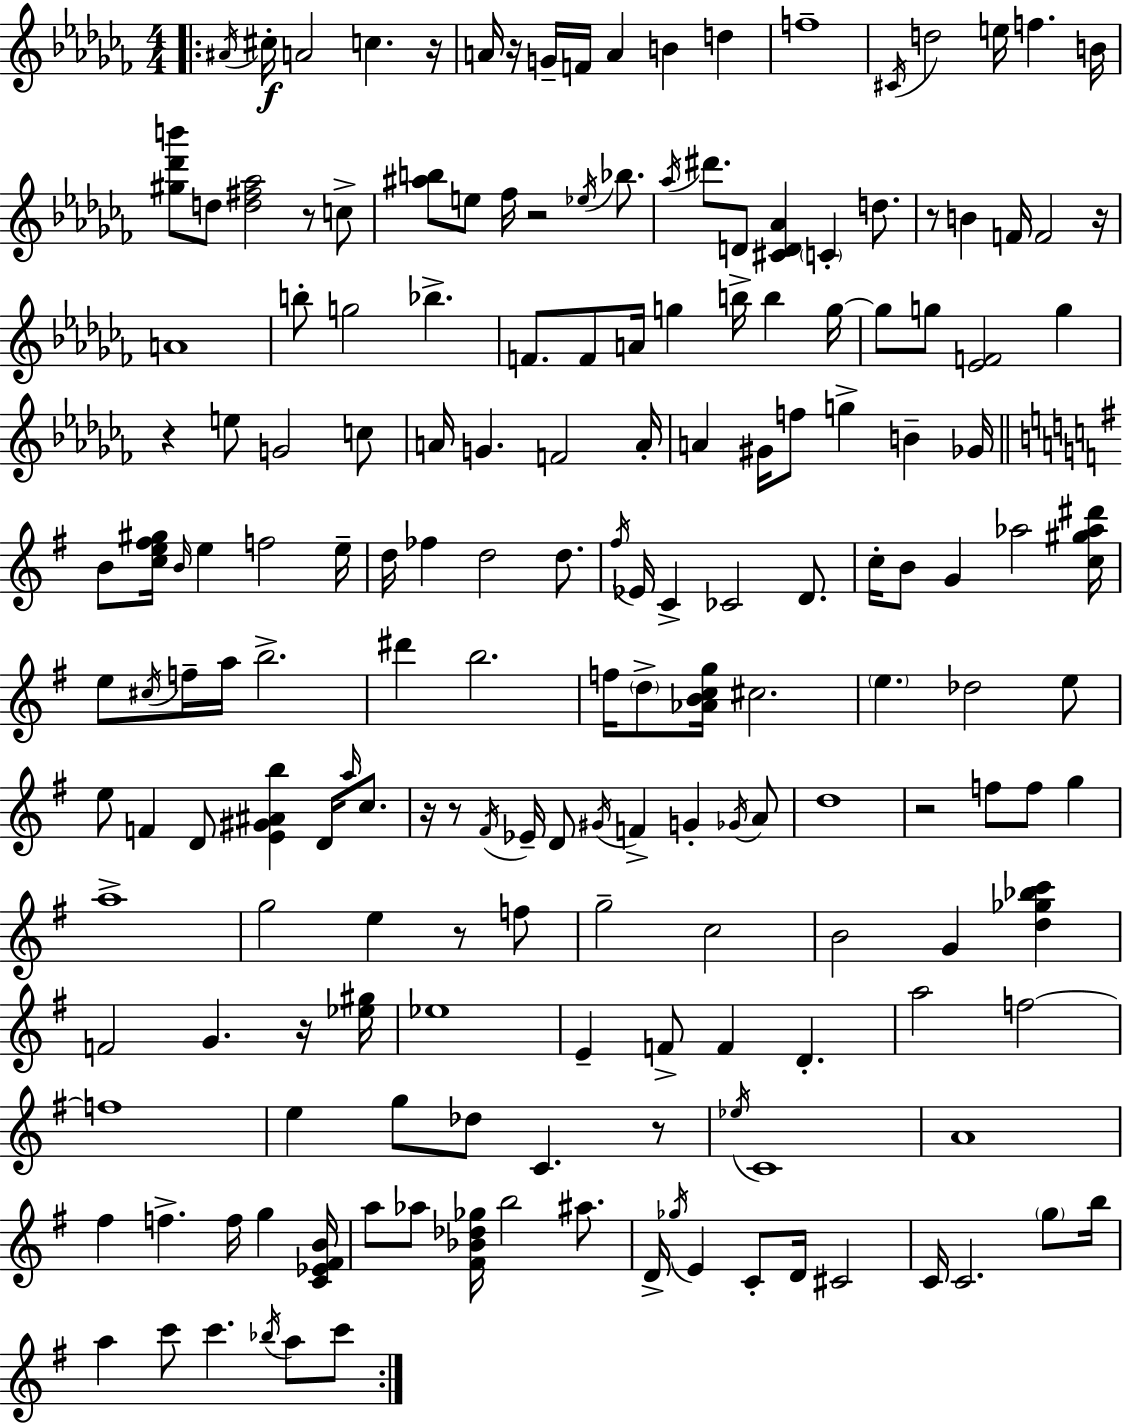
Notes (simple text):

{A#4/s} C#5/s A4/h C5/q. R/s A4/s R/s G4/s F4/s A4/q B4/q D5/q F5/w {C#4/s} D5/h E5/s F5/q. B4/s [G#5,Db6,B6]/e D5/e [D5,F#5,Ab5]/h R/e C5/e [A#5,B5]/e E5/e Fb5/s R/h {Eb5/s} Bb5/e. {Ab5/s} D#6/e. D4/e [C#4,D4,Ab4]/q C4/q D5/e. R/e B4/q F4/s F4/h R/s A4/w B5/e G5/h Bb5/q. F4/e. F4/e A4/s G5/q B5/s B5/q G5/s G5/e G5/e [Eb4,F4]/h G5/q R/q E5/e G4/h C5/e A4/s G4/q. F4/h A4/s A4/q G#4/s F5/e G5/q B4/q Gb4/s B4/e [C5,E5,F#5,G#5]/s {B4/s} E5/q F5/h E5/s D5/s Fb5/q D5/h D5/e. {F#5/s} Eb4/s C4/q Cb4/h D4/e. C5/s B4/e G4/q Ab5/h [C5,G#5,Ab5,D#6]/s E5/e {C#5/s} F5/s A5/s B5/h. D#6/q B5/h. F5/s D5/e [Ab4,B4,C5,G5]/s C#5/h. E5/q. Db5/h E5/e E5/e F4/q D4/e [E4,G#4,A#4,B5]/q D4/s {A5/s} C5/e. R/s R/e {F#4/s} Eb4/s D4/e {G#4/s} F4/q G4/q {Gb4/s} A4/e D5/w R/h F5/e F5/e G5/q A5/w G5/h E5/q R/e F5/e G5/h C5/h B4/h G4/q [D5,Gb5,Bb5,C6]/q F4/h G4/q. R/s [Eb5,G#5]/s Eb5/w E4/q F4/e F4/q D4/q. A5/h F5/h F5/w E5/q G5/e Db5/e C4/q. R/e {Eb5/s} C4/w A4/w F#5/q F5/q. F5/s G5/q [C4,Eb4,F#4,B4]/s A5/e Ab5/e [F#4,Bb4,Db5,Gb5]/s B5/h A#5/e. D4/s {Gb5/s} E4/q C4/e D4/s C#4/h C4/s C4/h. G5/e B5/s A5/q C6/e C6/q. {Bb5/s} A5/e C6/e